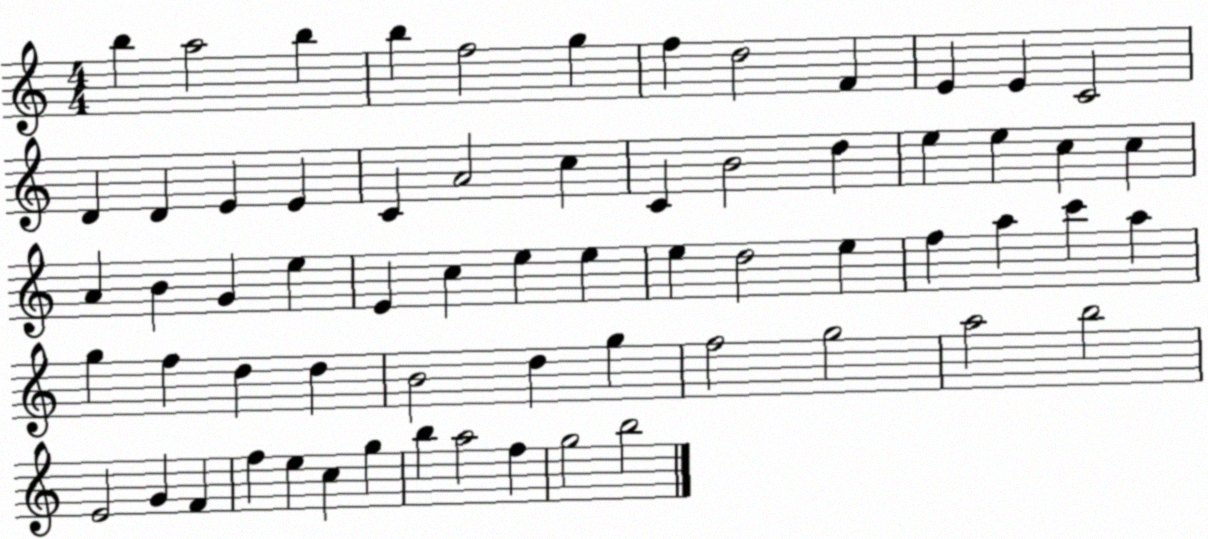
X:1
T:
M:4/4
L:1/8
K:C
b2 a4 b2 | b2 f4 g2 | f2 d4 F2 | E2 E2 C4 |
D2 D2 E2 E2 | C2 A4 c2 | C2 B4 d2 | e2 e2 c2 c2 |
A2 B2 G2 e2 | E2 c2 e2 e2 | e2 d4 e2 | f2 a2 c'2 a2 |
g2 f2 d2 d2 | B4 d2 g2 | f4 g4 | a4 b4 |
E4 G2 F2 | f2 e2 c2 g2 | b2 a4 f2 | g4 b4 |]